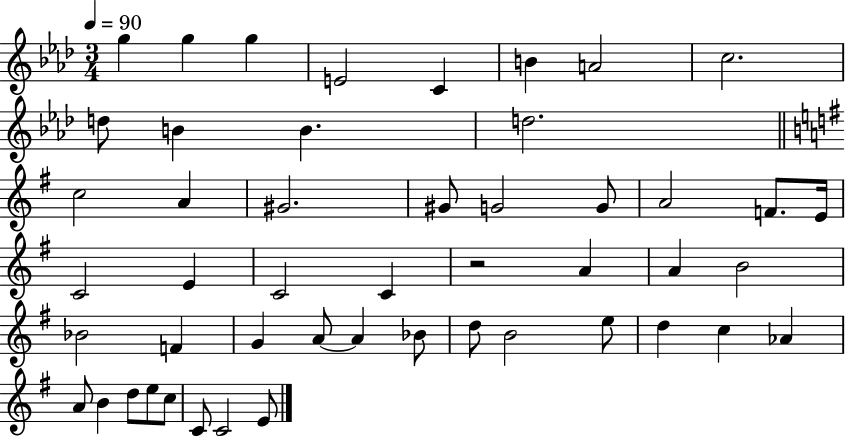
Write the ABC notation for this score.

X:1
T:
M:3/4
L:1/8
Q:1/4=90
K:Ab
g2 g2 g2 | =E4 C2 | =B2 =A4 | c6 |
=d =B2 =B3 | =d6 ||
K:Em
c4 A2 | ^G6 | ^G =G4 =G | A4 =F3/2 E/2 |
C4 E2 | C4 C2 | z4 A2 | A2 B4 |
_B4 =F2 | G2 A- A2 _B | d B4 e | d2 c2 _A2 |
A B2 d e c | C C4 E |]